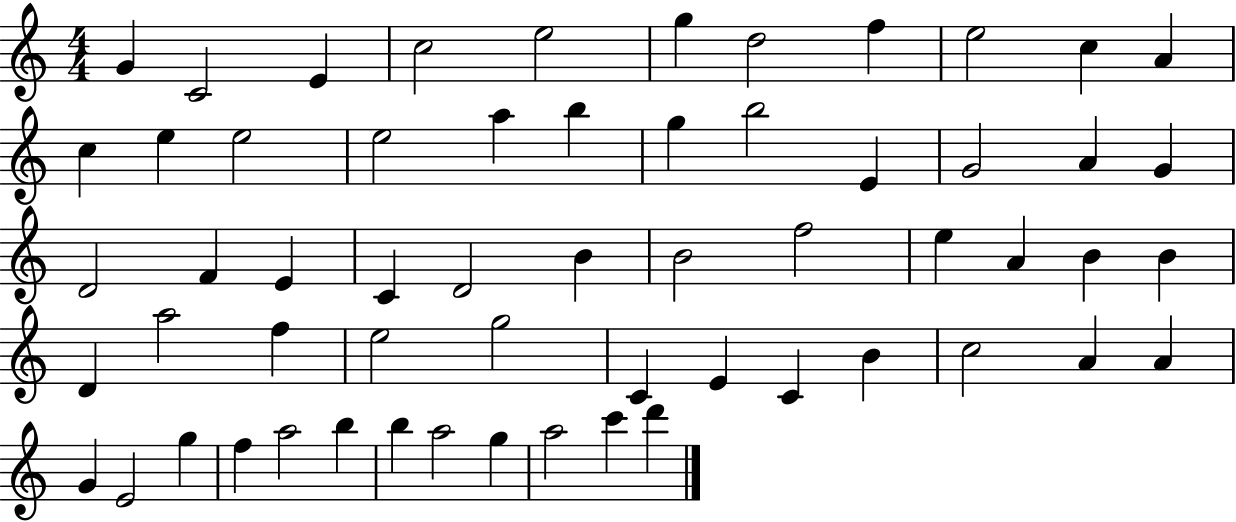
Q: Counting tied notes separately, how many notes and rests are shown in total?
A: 59